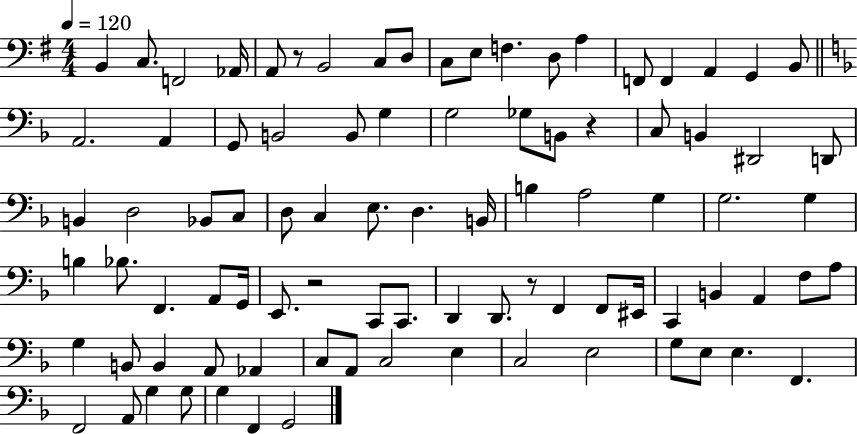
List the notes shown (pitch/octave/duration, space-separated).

B2/q C3/e. F2/h Ab2/s A2/e R/e B2/h C3/e D3/e C3/e E3/e F3/q. D3/e A3/q F2/e F2/q A2/q G2/q B2/e A2/h. A2/q G2/e B2/h B2/e G3/q G3/h Gb3/e B2/e R/q C3/e B2/q D#2/h D2/e B2/q D3/h Bb2/e C3/e D3/e C3/q E3/e. D3/q. B2/s B3/q A3/h G3/q G3/h. G3/q B3/q Bb3/e. F2/q. A2/e G2/s E2/e. R/h C2/e C2/e. D2/q D2/e. R/e F2/q F2/e E#2/s C2/q B2/q A2/q F3/e A3/e G3/q B2/e B2/q A2/e Ab2/q C3/e A2/e C3/h E3/q C3/h E3/h G3/e E3/e E3/q. F2/q. F2/h A2/e G3/q G3/e G3/q F2/q G2/h